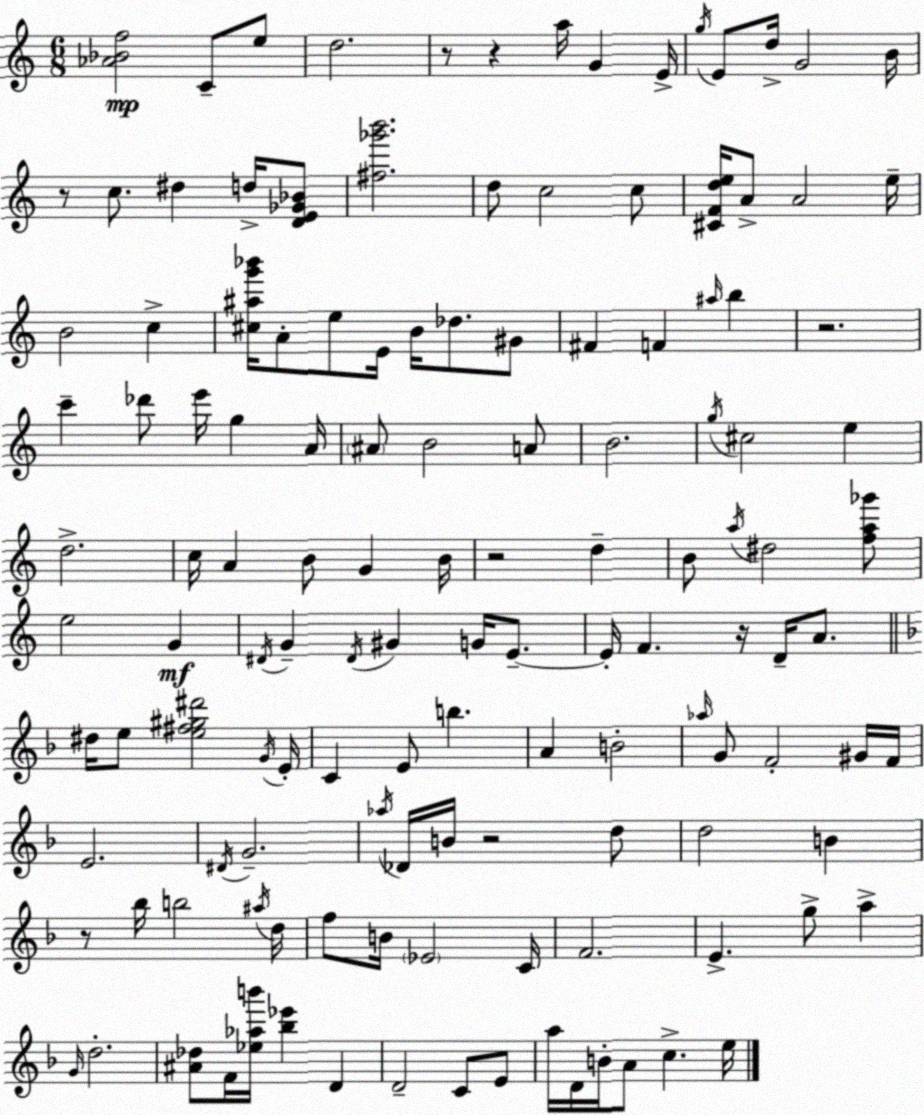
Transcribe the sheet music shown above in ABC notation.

X:1
T:
M:6/8
L:1/8
K:C
!mp![_A_Bf]4 !tenuto!C e | d6 | z z2 a/2 G2 !accent!E/2 | {/g/2} E !accent!d/2 G4 B/2 |
z c3/2 ^d2 !accent!=d/2 [=DE_G_B] | [^f_g'b']6 | d c4 c | [^CFde]/2 !accent!A A4 !tenuto!e/2 |
B4 !accent!c2 | [^c^ag'_b']/2 .=A e E/2 =B/2 _d3/2 ^G | ^F2 =F2 {^a/2} b2 | z6 |
!tenuto!c'2 _d' e'/2 g2 A/2 | ^A B4 =A | B6 | {/g/2} ^c4 e2 |
!accent!d6 | c/2 A2 B G2 B/2 | z4 !tenuto!d2 | B {/a/2} ^d4 [fa_g'] |
e4 !mf!G2 | {/^D/2} !tenuto!G2 {/^D/2} ^G2 =G/2 !tenuto!E3/2- | .E/2 F3 z/2 !tenuto!D/2 A3/2 ||
K:Dm
^d/2 e [e^f^g^d']4 {/=G/2} .E/2 | C2 E =b3 | A2 .=B4 | {_a/2} G .F4 ^G/2 F/2 |
E6 | {/^D/2} !tenuto!G6 | {/_a/2} _D/2 =B/2 z4 =d | d4 =B2 |
z b/2 =b4 {/^a/2} d/2 | f =B/2 _E4 C/2 | F6 | !accent!E3 !accent!g !accent!a2 |
{G/2} .d6 | [^A_d] F/2 [_e_a=b']/2 [_b_e']2 =D2 | !tenuto!D4 C E | a/2 D/2 .=B/2 A !accent!c3 e/2 |]